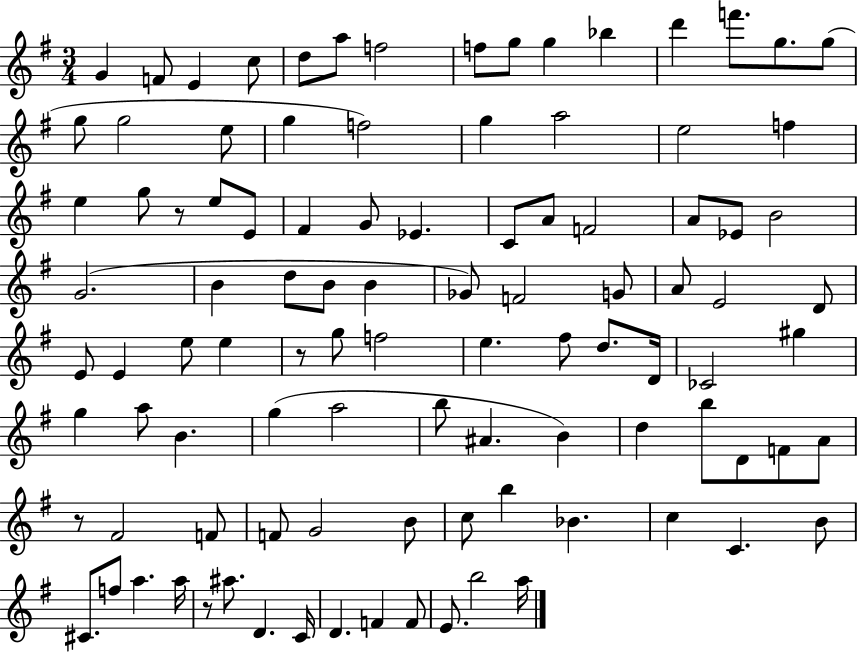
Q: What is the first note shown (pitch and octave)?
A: G4